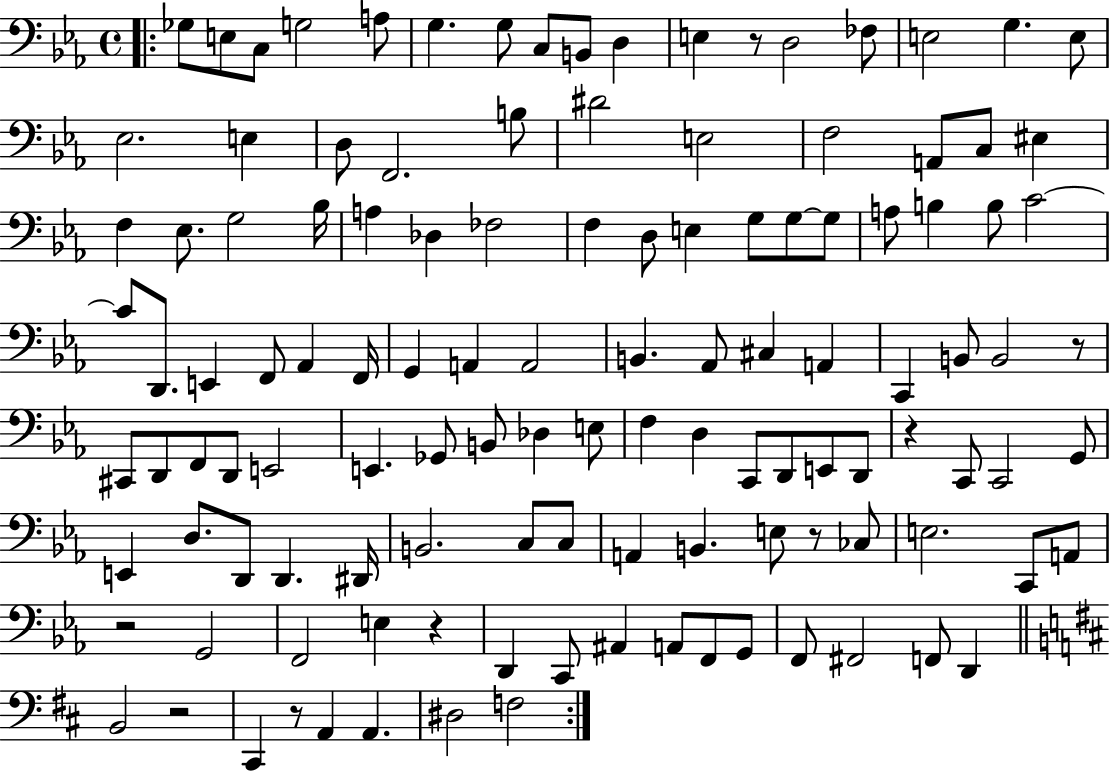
Gb3/e E3/e C3/e G3/h A3/e G3/q. G3/e C3/e B2/e D3/q E3/q R/e D3/h Fb3/e E3/h G3/q. E3/e Eb3/h. E3/q D3/e F2/h. B3/e D#4/h E3/h F3/h A2/e C3/e E#3/q F3/q Eb3/e. G3/h Bb3/s A3/q Db3/q Fb3/h F3/q D3/e E3/q G3/e G3/e G3/e A3/e B3/q B3/e C4/h C4/e D2/e. E2/q F2/e Ab2/q F2/s G2/q A2/q A2/h B2/q. Ab2/e C#3/q A2/q C2/q B2/e B2/h R/e C#2/e D2/e F2/e D2/e E2/h E2/q. Gb2/e B2/e Db3/q E3/e F3/q D3/q C2/e D2/e E2/e D2/e R/q C2/e C2/h G2/e E2/q D3/e. D2/e D2/q. D#2/s B2/h. C3/e C3/e A2/q B2/q. E3/e R/e Cb3/e E3/h. C2/e A2/e R/h G2/h F2/h E3/q R/q D2/q C2/e A#2/q A2/e F2/e G2/e F2/e F#2/h F2/e D2/q B2/h R/h C#2/q R/e A2/q A2/q. D#3/h F3/h